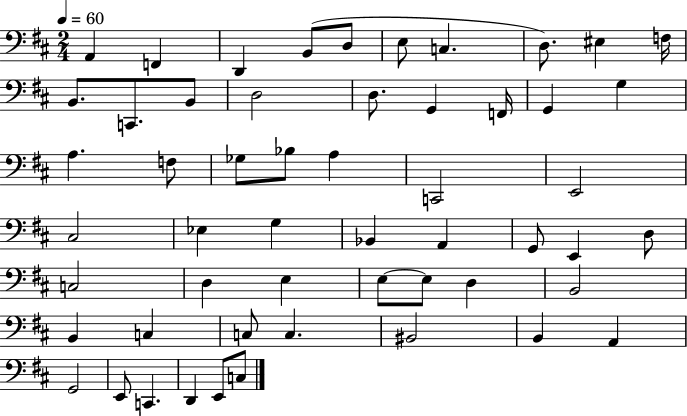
A2/q F2/q D2/q B2/e D3/e E3/e C3/q. D3/e. E#3/q F3/s B2/e. C2/e. B2/e D3/h D3/e. G2/q F2/s G2/q G3/q A3/q. F3/e Gb3/e Bb3/e A3/q C2/h E2/h C#3/h Eb3/q G3/q Bb2/q A2/q G2/e E2/q D3/e C3/h D3/q E3/q E3/e E3/e D3/q B2/h B2/q C3/q C3/e C3/q. B#2/h B2/q A2/q G2/h E2/e C2/q. D2/q E2/e C3/e